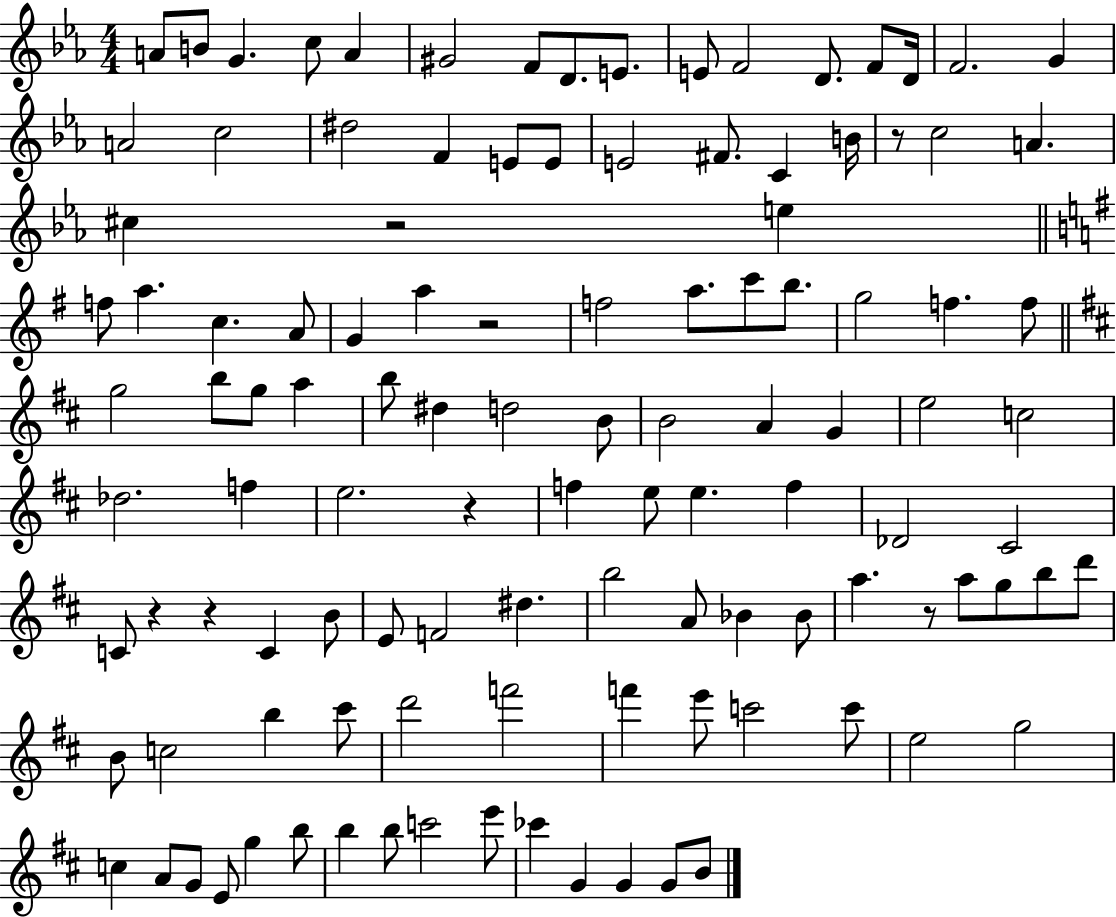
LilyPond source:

{
  \clef treble
  \numericTimeSignature
  \time 4/4
  \key ees \major
  a'8 b'8 g'4. c''8 a'4 | gis'2 f'8 d'8. e'8. | e'8 f'2 d'8. f'8 d'16 | f'2. g'4 | \break a'2 c''2 | dis''2 f'4 e'8 e'8 | e'2 fis'8. c'4 b'16 | r8 c''2 a'4. | \break cis''4 r2 e''4 | \bar "||" \break \key e \minor f''8 a''4. c''4. a'8 | g'4 a''4 r2 | f''2 a''8. c'''8 b''8. | g''2 f''4. f''8 | \break \bar "||" \break \key b \minor g''2 b''8 g''8 a''4 | b''8 dis''4 d''2 b'8 | b'2 a'4 g'4 | e''2 c''2 | \break des''2. f''4 | e''2. r4 | f''4 e''8 e''4. f''4 | des'2 cis'2 | \break c'8 r4 r4 c'4 b'8 | e'8 f'2 dis''4. | b''2 a'8 bes'4 bes'8 | a''4. r8 a''8 g''8 b''8 d'''8 | \break b'8 c''2 b''4 cis'''8 | d'''2 f'''2 | f'''4 e'''8 c'''2 c'''8 | e''2 g''2 | \break c''4 a'8 g'8 e'8 g''4 b''8 | b''4 b''8 c'''2 e'''8 | ces'''4 g'4 g'4 g'8 b'8 | \bar "|."
}